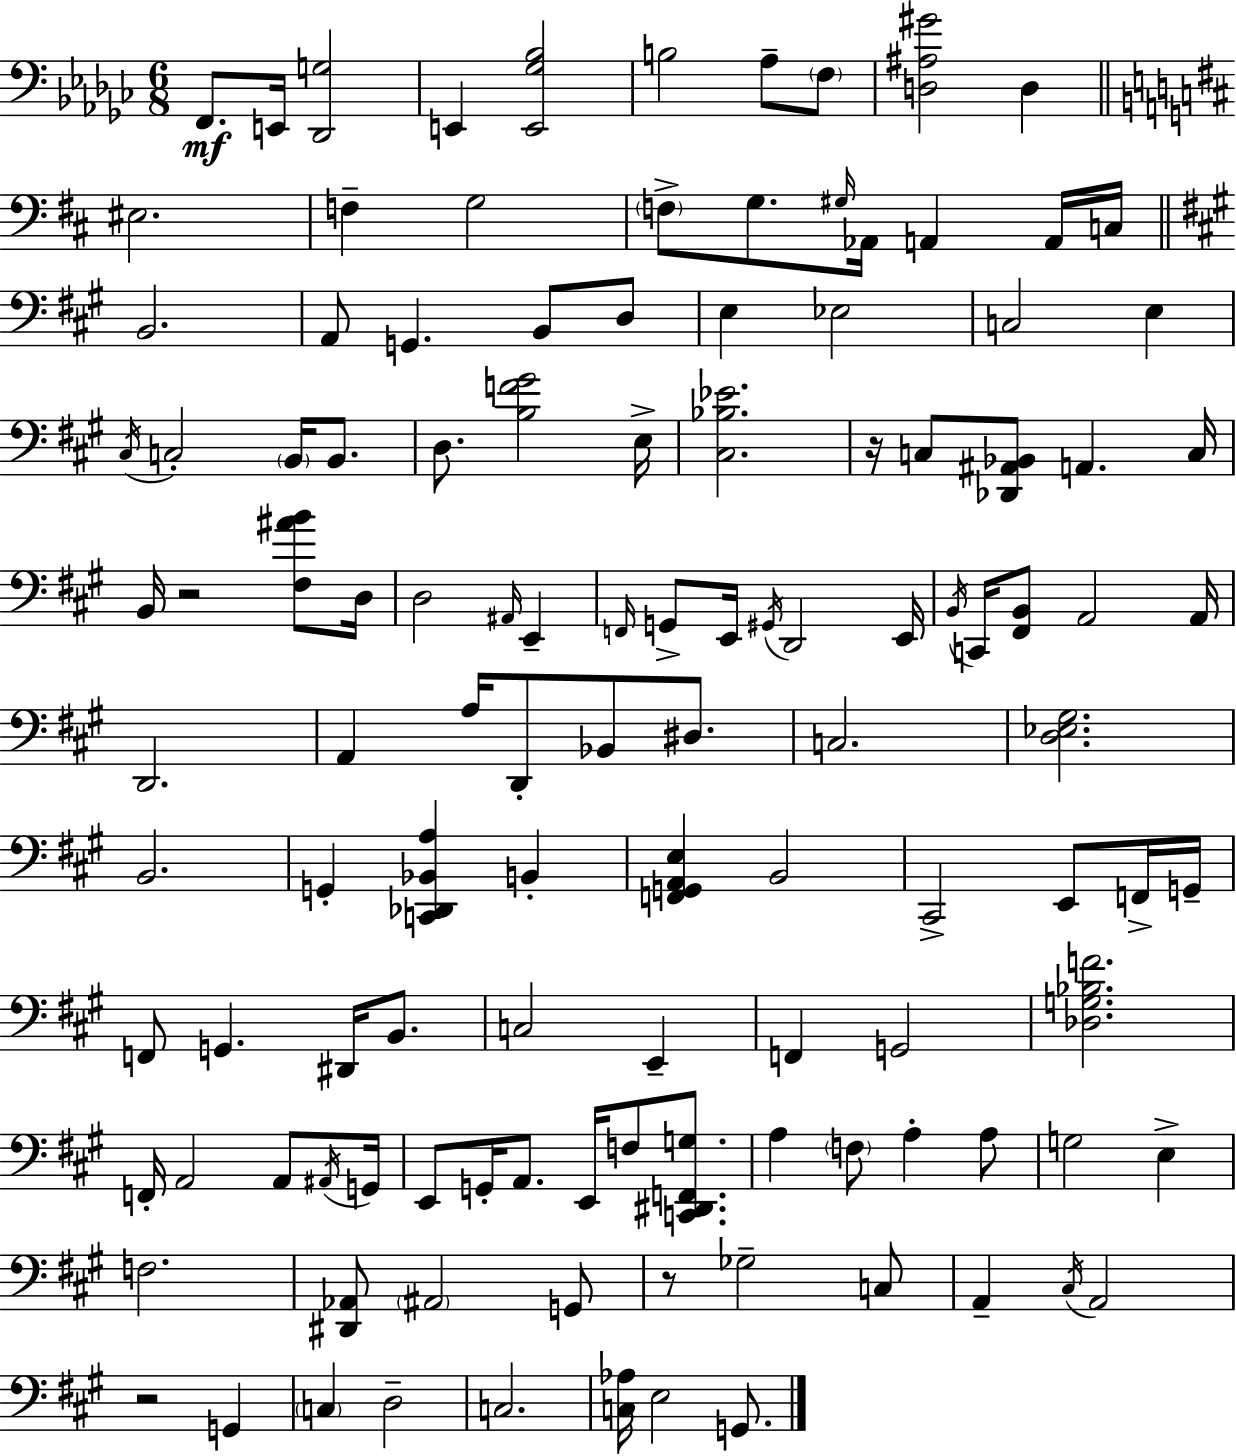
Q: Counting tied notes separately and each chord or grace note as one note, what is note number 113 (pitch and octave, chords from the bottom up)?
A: C3